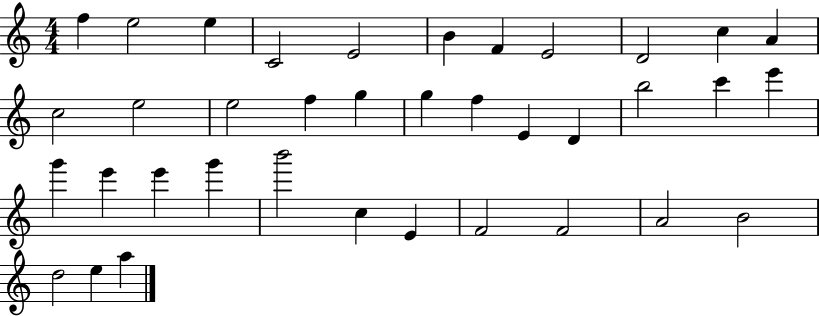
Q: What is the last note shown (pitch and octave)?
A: A5